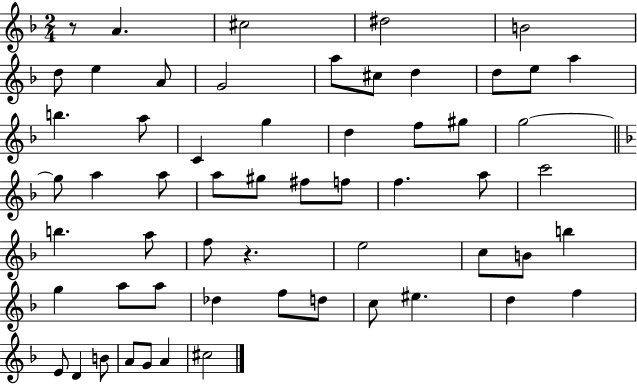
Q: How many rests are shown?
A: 2